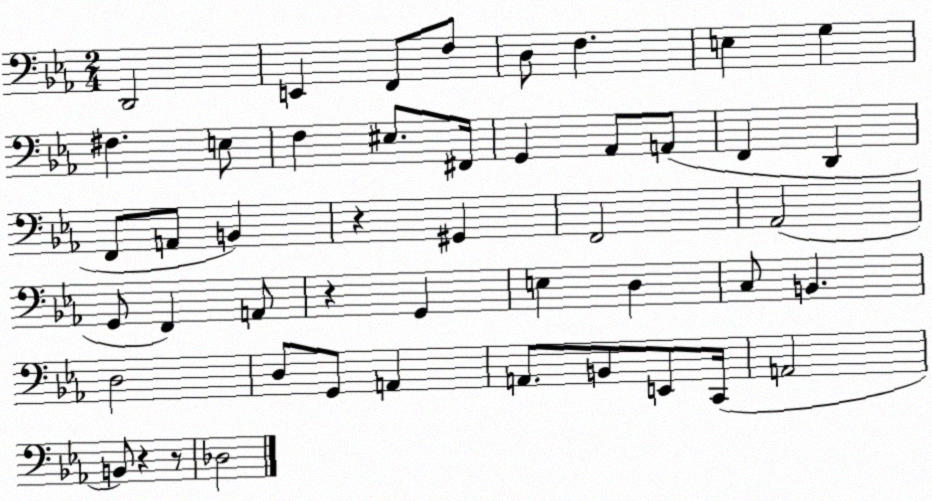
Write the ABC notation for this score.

X:1
T:
M:2/4
L:1/8
K:Eb clef=bass
D,,4 | =E,,2 F,, F, | D, F,3 | =E,2 G,2 |
^F,3 =E, | F,2 ^E,3/2 ^F,,/2 | G,,2 A,, (=A,, | F,,2 D,,2 |
F,, =A,, =B,,2) | z2 ^G,,2 | F,,4 | (A,,4 |
G,, F,,2) =A,, | z2 G,,2 | =E,2 D,2 | C, =B,,3 |
D,4 | D, G,, =A,,2 | =A,,3/2 =B,, =E,, (C,,/2 | =A,,4 |
=B,,) z2 z | _D,4 |]